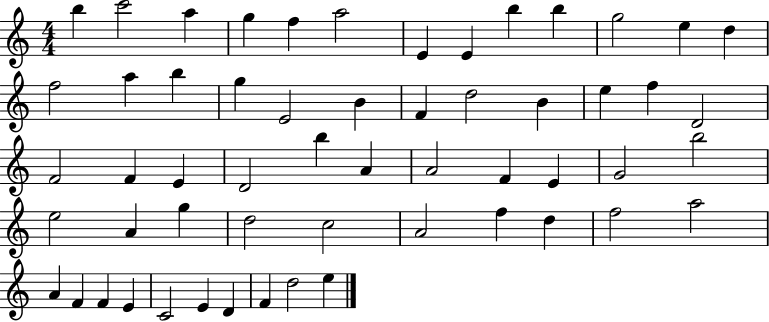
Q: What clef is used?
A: treble